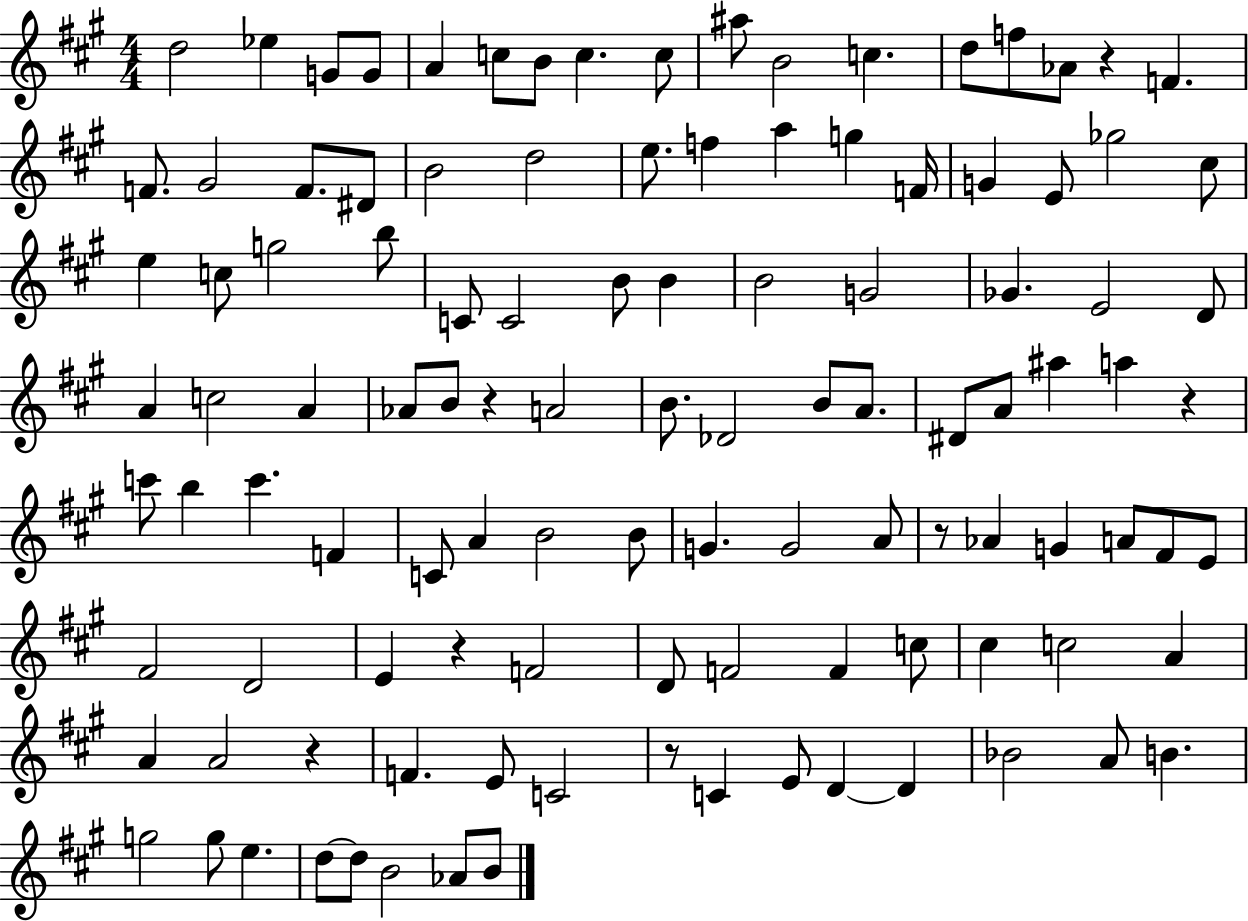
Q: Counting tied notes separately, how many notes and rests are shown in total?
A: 112